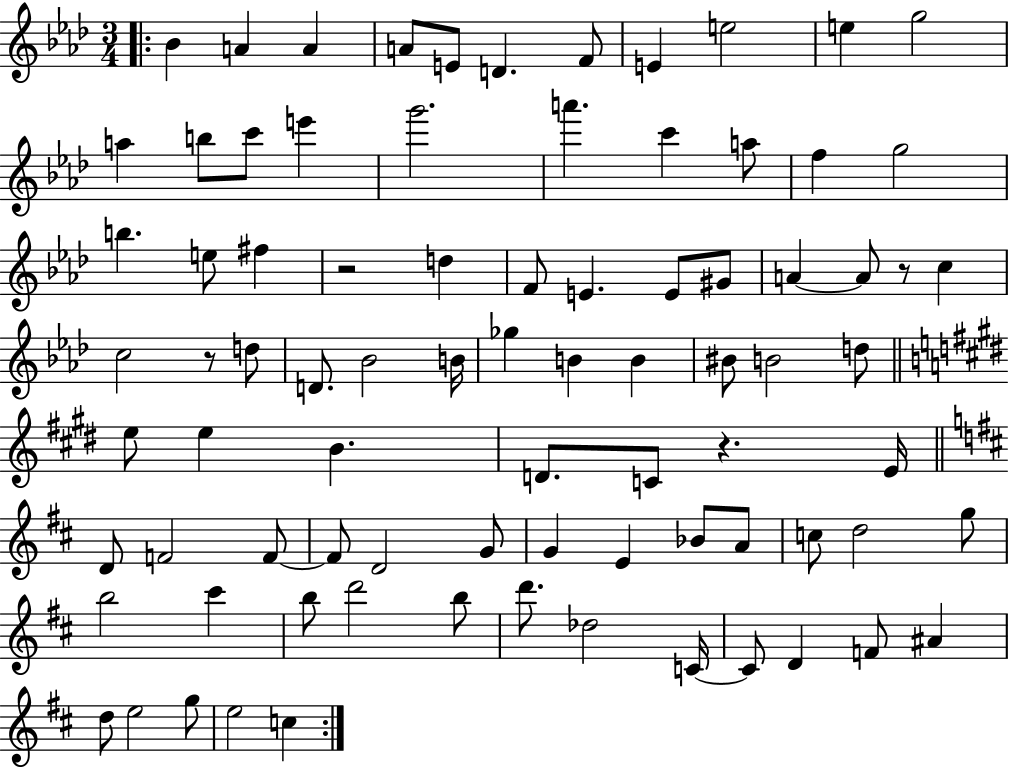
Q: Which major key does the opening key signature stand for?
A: Ab major